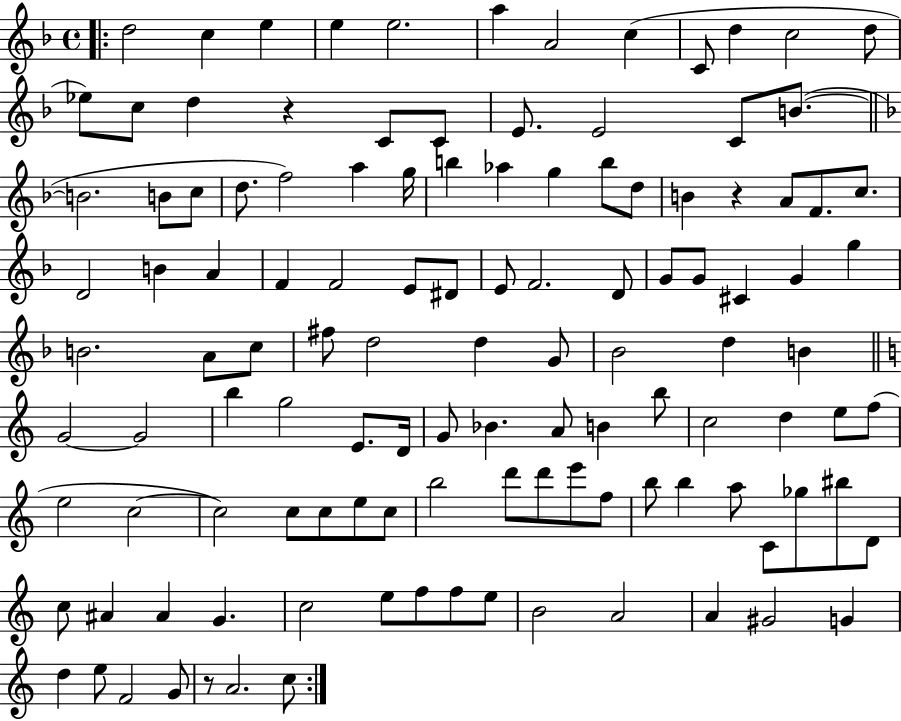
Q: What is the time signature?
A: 4/4